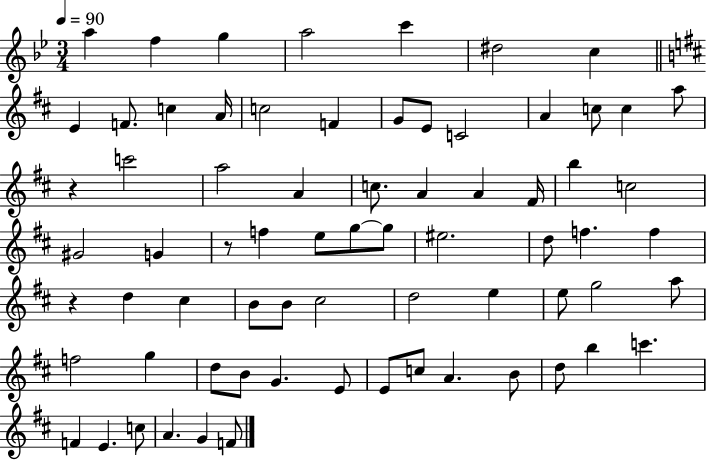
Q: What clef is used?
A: treble